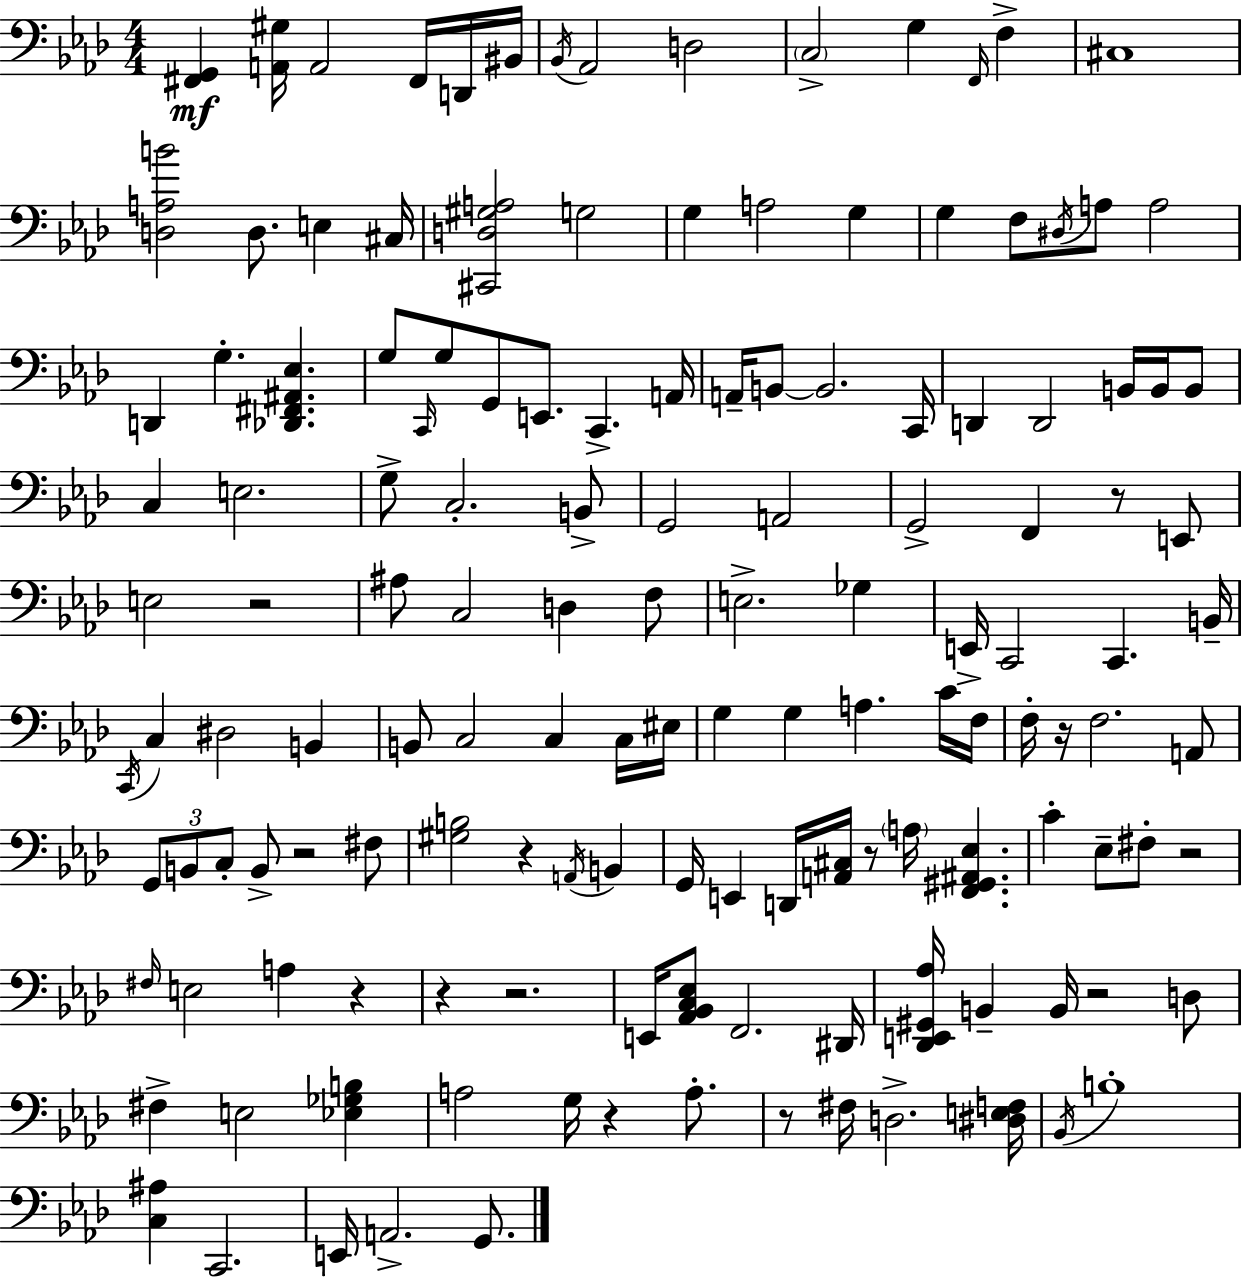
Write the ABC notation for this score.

X:1
T:
M:4/4
L:1/8
K:Fm clef=bass
!mf![^F,,G,,]2 [=A,,^G,]/2 =A,,4 ^F,,/2 =D,,/2 ^B,,/2 | {/B,,/2} A,,4 =D,4 | !accent!C,4 G,2 {F,,/2} !accent!F,2 | ^C,8 |
[=D,=A,=B]4 =D,3/2 =E,2 ^C,/2 | [^C,,=D,^G,=A,]4 =G,4 | G,2 =A,4 G,2 | G,2 F, {/^D,/2} =A, =A,4 |
=D,,2 .G,3 [_D,,^F,,^A,,E,]3 | G, {C,,/2} G, G,, =E,,3/2 !accent!C,,3 =A,,/2 | !tenuto!=A,,/2 =B,,- =B,,6 C,,/2 | =D,,2 =D,,4 =B,,/2 =B,,/2 =B,, |
C,2 =E,6 | !accent!G, .C,6 !accent!=B,, | G,,4 =A,,4 | !accent!G,,4 F,,2 z =E,, |
=E,4 z4 | ^A, C,4 =D,2 F, | !accent!=E,6 _G,2 | !accent!=E,,/2 C,,4 C,,3 !tenuto!=B,,/2 |
{/C,,/2} C,2 ^D,4 =B,,2 | =B,, C,4 C,2 C,/2 ^E,/2 | G,2 G,2 =A,3 C/2 F,/2 | .F,/2 z/2 F,6 =A,, |
(3G,, =B,, .C, !accent!=B,, z4 ^F, | [^G,=B,]4 z2 {/=A,,/2} =B,,2 | G,,/2 =E,,2 =D,,/2 [=A,,^C,]/2 z =A,/2 [F,,^G,,^A,,_E,]3 | .C2 !tenuto!E, .^F, z4 |
{^F,/2} =E,4 =A,2 z2 | z2 z6 | =E,,/2 [A,,B,,C,_E,] F,,6 ^D,,/2 | [D,,=E,,^G,,A,]/2 !tenuto!=B,,2 =B,,/2 z4 =D, |
!accent!^F,2 =E,4 [_E,_G,=B,]2 | =A,4 G,/2 z2 .=A,3/2 | z ^F,/2 !accent!=D,6 [^D,=E,=F,]/2 | {/B,,/2} .=B,8 |
[C,^A,]2 C,,6 | =E,,/2 !accent!=A,,6 G,,3/2 |]